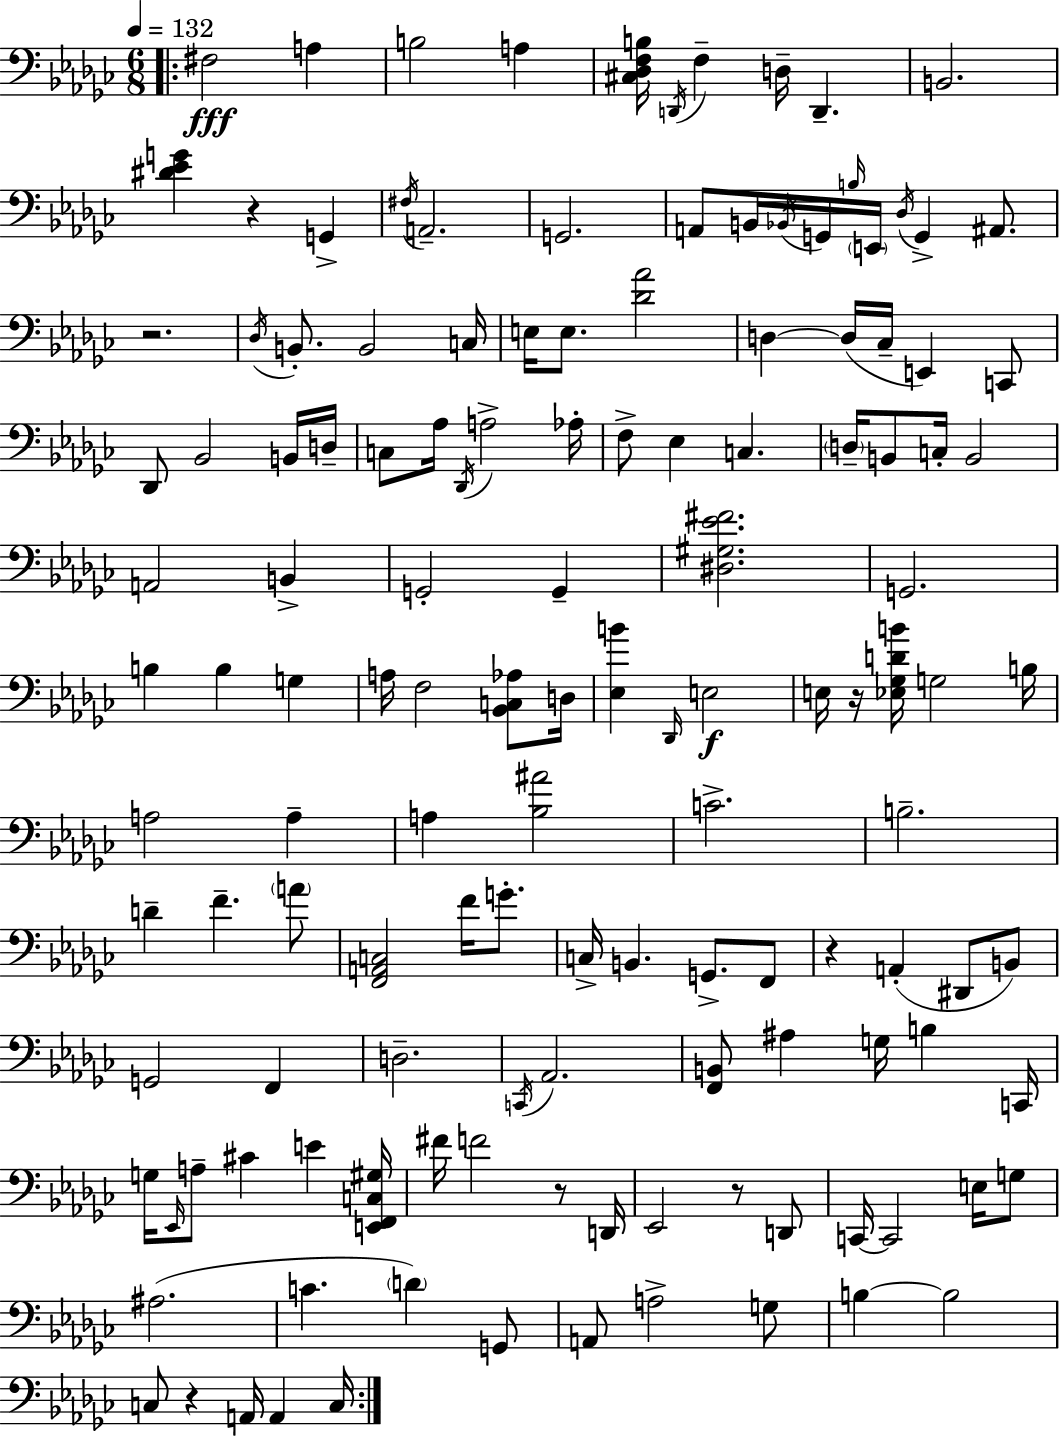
{
  \clef bass
  \numericTimeSignature
  \time 6/8
  \key ees \minor
  \tempo 4 = 132
  \repeat volta 2 { \bar ".|:" fis2\fff a4 | b2 a4 | <cis des f b>16 \acciaccatura { d,16 } f4-- d16-- d,4.-- | b,2. | \break <dis' ees' g'>4 r4 g,4-> | \acciaccatura { fis16 } a,2.-- | g,2. | a,8 b,16 \acciaccatura { bes,16 } g,16 \grace { b16 } \parenthesize e,16 \acciaccatura { des16 } g,4-> ais,8. | \break r2. | \acciaccatura { des16 } b,8.-. b,2 c16 | e16 e8. <des' aes'>2 | d4~ d16( ces16-- e,4) c,8 | \break des,8 bes,2 b,16 d16-- | c8 aes16 \acciaccatura { des,16 } a2-> aes16-. | f8-> ees4 c4. | \parenthesize d16-- b,8 c16-. b,2 | \break a,2 b,4-> | g,2-. g,4-- | <dis gis ees' fis'>2. | g,2. | \break b4 b4 g4 | a16 f2 <bes, c aes>8 d16 | <ees b'>4 \grace { des,16 }\f e2 | e16 r16 <ees ges d' b'>16 g2 b16 | \break a2 a4-- | a4 <bes ais'>2 | c'2.-> | b2.-- | \break d'4-- f'4.-- \parenthesize a'8 | <f, a, c>2 f'16 g'8.-. | c16-> b,4. g,8.-> f,8 | r4 a,4-.( dis,8 b,8) | \break g,2 f,4 | d2.-- | \acciaccatura { c,16 } aes,2. | <f, b,>8 ais4 g16 b4 c,16 | \break g16 \grace { ees,16 } a8-- cis'4 e'4 <e, f, c gis>16 | fis'16 f'2 r8 d,16 | ees,2 r8 d,8 | c,16~ c,2 e16 g8 | \break ais2.( | c'4. \parenthesize d'4) g,8 | a,8 a2-> g8 | b4~ b2 | \break c8 r4 a,16 a,4 c16 | }
}